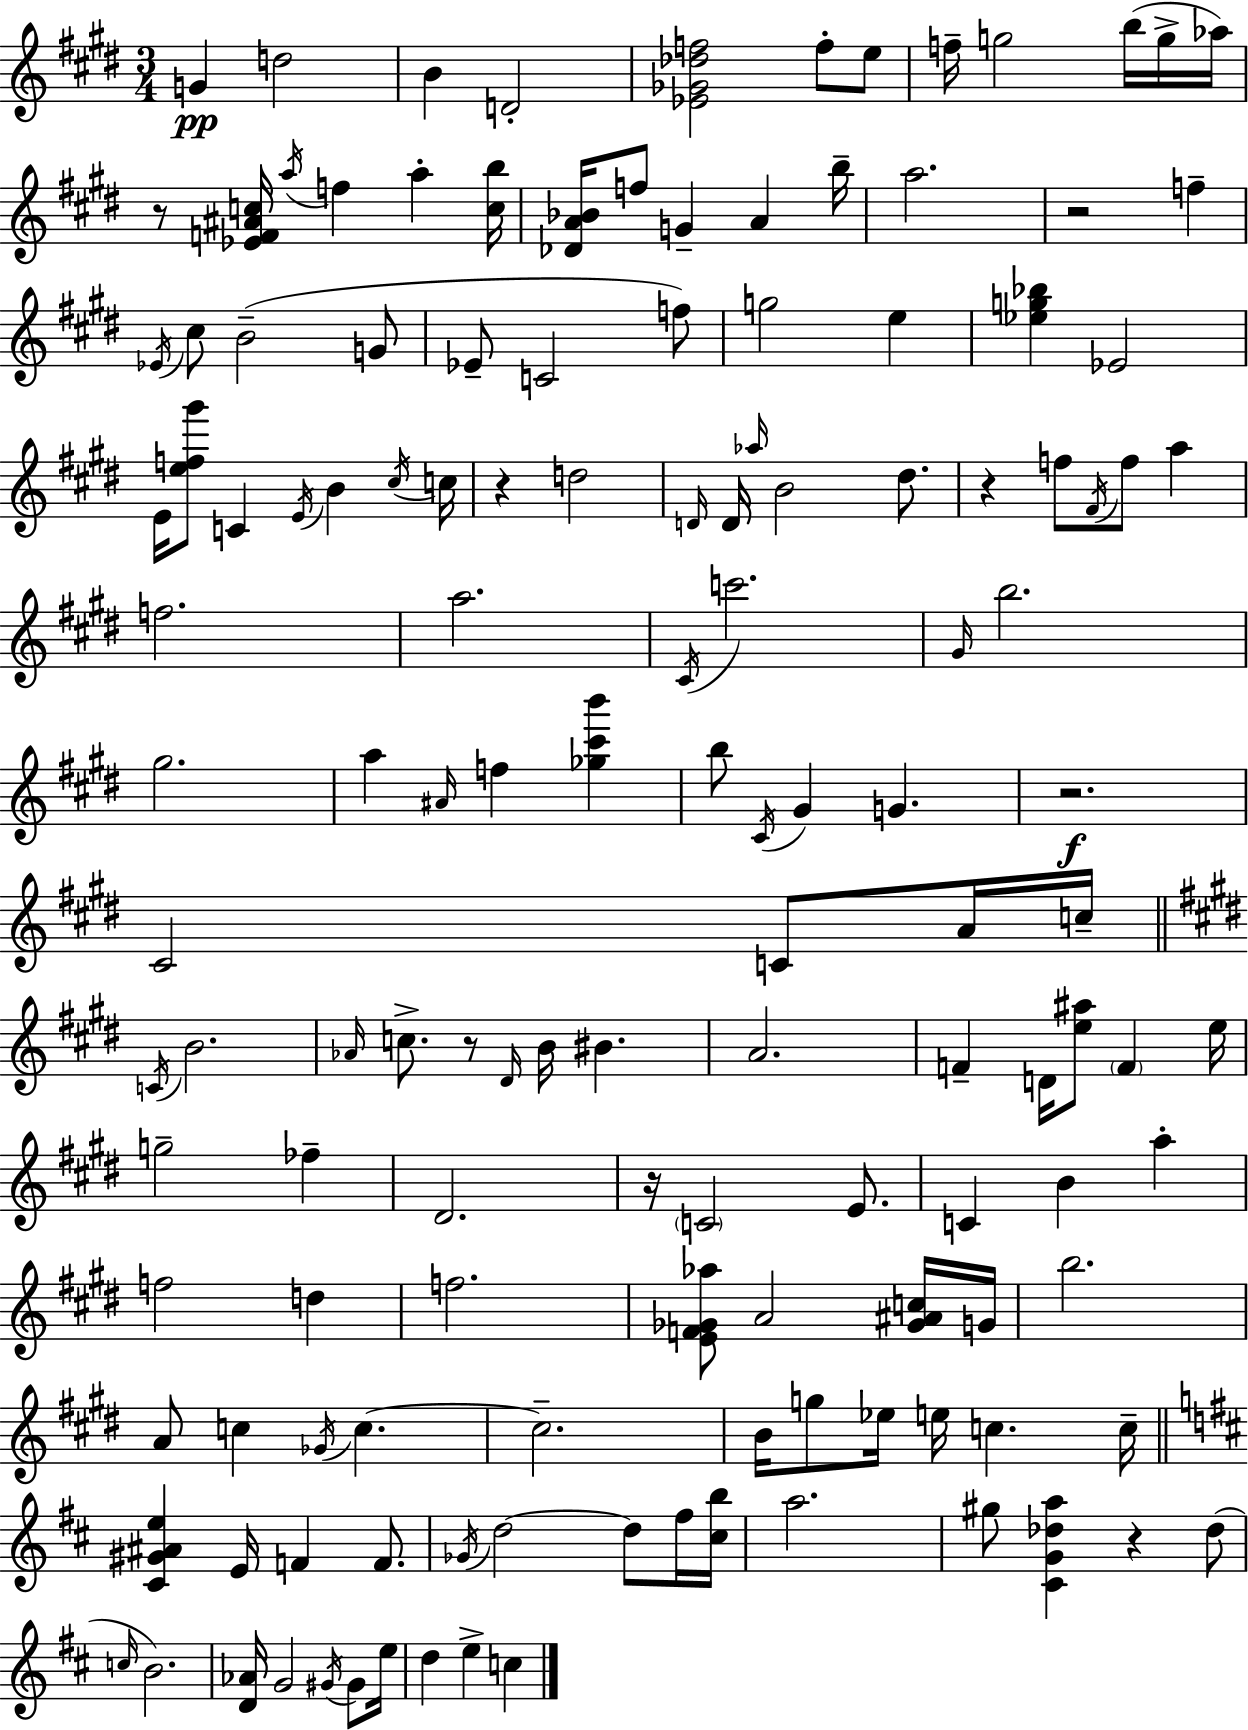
G4/q D5/h B4/q D4/h [Eb4,Gb4,Db5,F5]/h F5/e E5/e F5/s G5/h B5/s G5/s Ab5/s R/e [Eb4,F4,A#4,C5]/s {A5/s} F5/q A5/q [C5,B5]/s [Db4,A4,Bb4]/s F5/e G4/q A4/q B5/s A5/h. R/h F5/q {Eb4/s} C#5/e B4/h G4/e Eb4/e C4/h F5/e G5/h E5/q [Eb5,G5,Bb5]/q Eb4/h E4/s [E5,F5,G#6]/e C4/q {E4/s} B4/q {C#5/s} C5/s R/q D5/h {D4/s} D4/s {Ab5/s} B4/h D#5/e. R/q F5/e {F#4/s} F5/e A5/q F5/h. A5/h. {C#4/s} C6/h. {G#4/s} B5/h. G#5/h. A5/q {A#4/s} F5/q [Gb5,C#6,B6]/q B5/e {C#4/s} G#4/q G4/q. R/h. C#4/h C4/e A4/s C5/s {C4/s} B4/h. {Ab4/s} C5/e. R/e {D#4/s} B4/s B#4/q. A4/h. F4/q D4/s [E5,A#5]/e F4/q E5/s G5/h Fb5/q D#4/h. R/s C4/h E4/e. C4/q B4/q A5/q F5/h D5/q F5/h. [E4,F4,Gb4,Ab5]/e A4/h [Gb4,A#4,C5]/s G4/s B5/h. A4/e C5/q {Gb4/s} C5/q. C5/h. B4/s G5/e Eb5/s E5/s C5/q. C5/s [C#4,G#4,A#4,E5]/q E4/s F4/q F4/e. {Gb4/s} D5/h D5/e F#5/s [C#5,B5]/s A5/h. G#5/e [C#4,G4,Db5,A5]/q R/q Db5/e {C5/s} B4/h. [D4,Ab4]/s G4/h {G#4/s} G#4/e E5/s D5/q E5/q C5/q